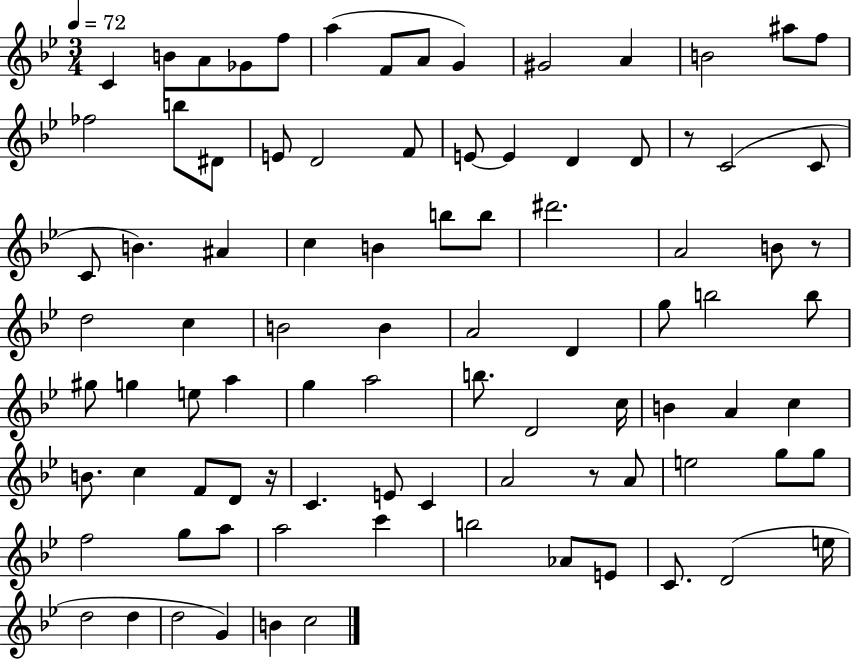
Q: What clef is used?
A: treble